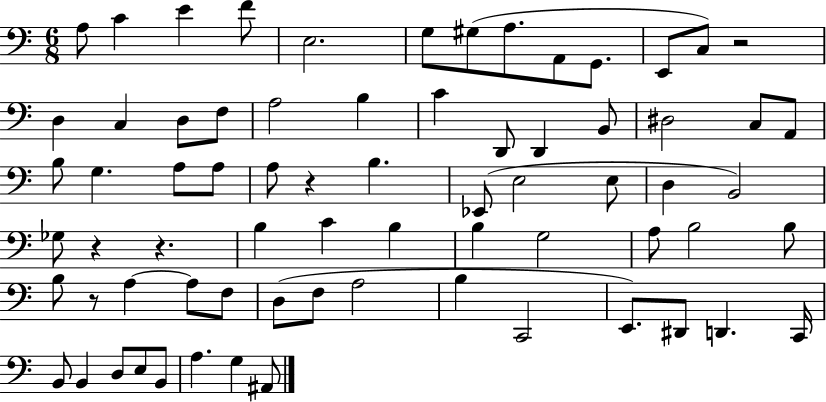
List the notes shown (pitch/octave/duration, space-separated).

A3/e C4/q E4/q F4/e E3/h. G3/e G#3/e A3/e. A2/e G2/e. E2/e C3/e R/h D3/q C3/q D3/e F3/e A3/h B3/q C4/q D2/e D2/q B2/e D#3/h C3/e A2/e B3/e G3/q. A3/e A3/e A3/e R/q B3/q. Eb2/e E3/h E3/e D3/q B2/h Gb3/e R/q R/q. B3/q C4/q B3/q B3/q G3/h A3/e B3/h B3/e B3/e R/e A3/q A3/e F3/e D3/e F3/e A3/h B3/q C2/h E2/e. D#2/e D2/q. C2/s B2/e B2/q D3/e E3/e B2/e A3/q. G3/q A#2/e